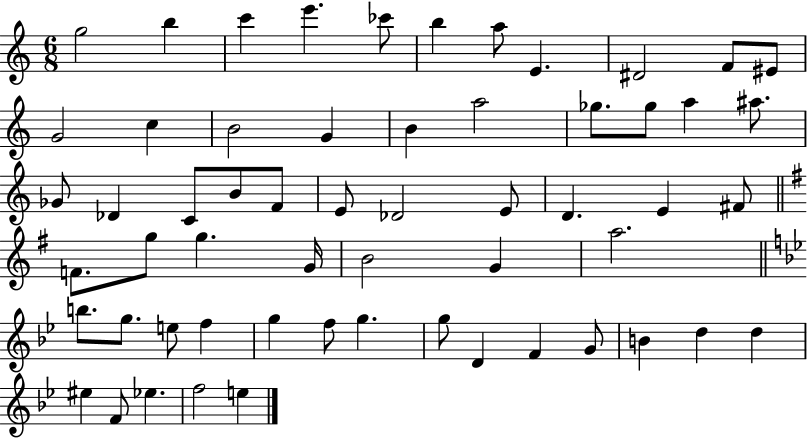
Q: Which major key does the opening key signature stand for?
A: C major